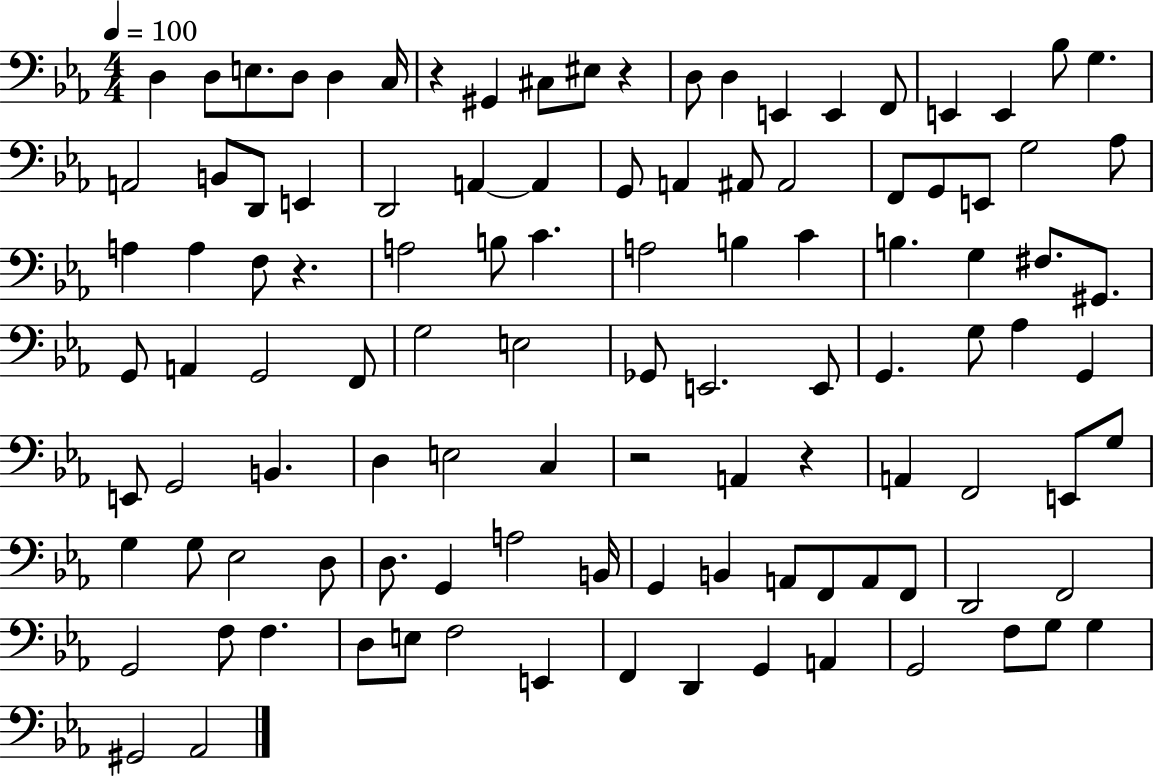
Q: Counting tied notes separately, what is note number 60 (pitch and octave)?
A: G2